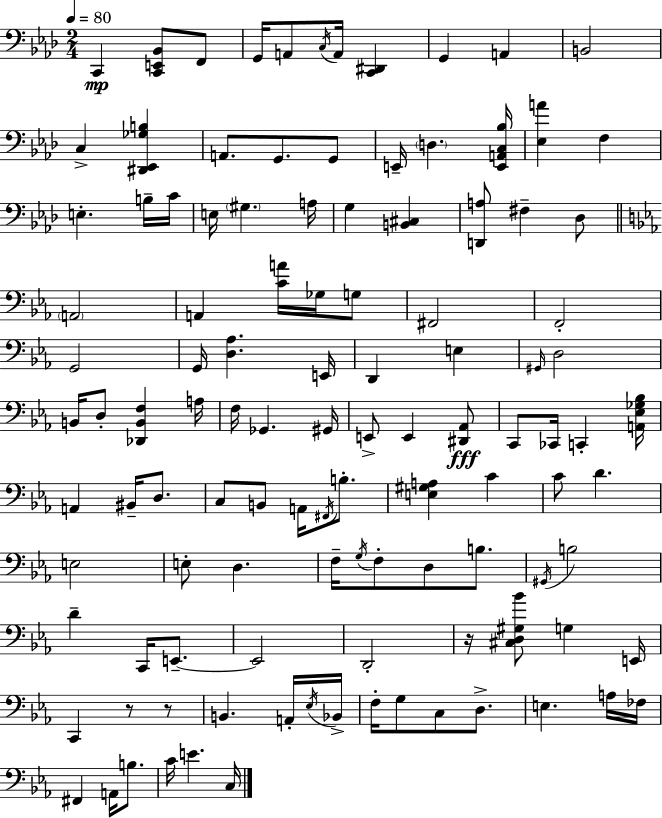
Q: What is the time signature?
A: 2/4